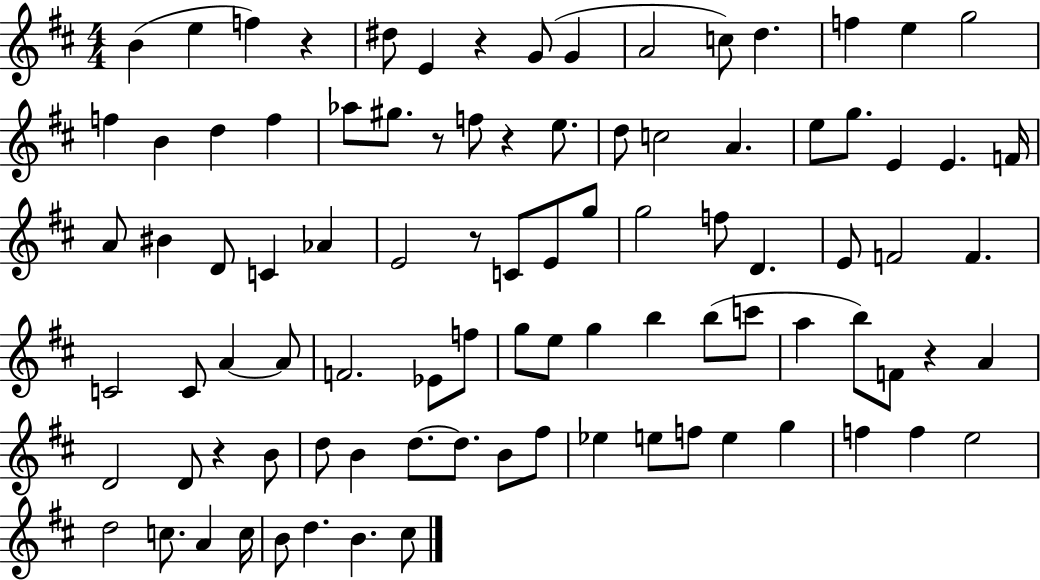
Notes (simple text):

B4/q E5/q F5/q R/q D#5/e E4/q R/q G4/e G4/q A4/h C5/e D5/q. F5/q E5/q G5/h F5/q B4/q D5/q F5/q Ab5/e G#5/e. R/e F5/e R/q E5/e. D5/e C5/h A4/q. E5/e G5/e. E4/q E4/q. F4/s A4/e B#4/q D4/e C4/q Ab4/q E4/h R/e C4/e E4/e G5/e G5/h F5/e D4/q. E4/e F4/h F4/q. C4/h C4/e A4/q A4/e F4/h. Eb4/e F5/e G5/e E5/e G5/q B5/q B5/e C6/e A5/q B5/e F4/e R/q A4/q D4/h D4/e R/q B4/e D5/e B4/q D5/e. D5/e. B4/e F#5/e Eb5/q E5/e F5/e E5/q G5/q F5/q F5/q E5/h D5/h C5/e. A4/q C5/s B4/e D5/q. B4/q. C#5/e